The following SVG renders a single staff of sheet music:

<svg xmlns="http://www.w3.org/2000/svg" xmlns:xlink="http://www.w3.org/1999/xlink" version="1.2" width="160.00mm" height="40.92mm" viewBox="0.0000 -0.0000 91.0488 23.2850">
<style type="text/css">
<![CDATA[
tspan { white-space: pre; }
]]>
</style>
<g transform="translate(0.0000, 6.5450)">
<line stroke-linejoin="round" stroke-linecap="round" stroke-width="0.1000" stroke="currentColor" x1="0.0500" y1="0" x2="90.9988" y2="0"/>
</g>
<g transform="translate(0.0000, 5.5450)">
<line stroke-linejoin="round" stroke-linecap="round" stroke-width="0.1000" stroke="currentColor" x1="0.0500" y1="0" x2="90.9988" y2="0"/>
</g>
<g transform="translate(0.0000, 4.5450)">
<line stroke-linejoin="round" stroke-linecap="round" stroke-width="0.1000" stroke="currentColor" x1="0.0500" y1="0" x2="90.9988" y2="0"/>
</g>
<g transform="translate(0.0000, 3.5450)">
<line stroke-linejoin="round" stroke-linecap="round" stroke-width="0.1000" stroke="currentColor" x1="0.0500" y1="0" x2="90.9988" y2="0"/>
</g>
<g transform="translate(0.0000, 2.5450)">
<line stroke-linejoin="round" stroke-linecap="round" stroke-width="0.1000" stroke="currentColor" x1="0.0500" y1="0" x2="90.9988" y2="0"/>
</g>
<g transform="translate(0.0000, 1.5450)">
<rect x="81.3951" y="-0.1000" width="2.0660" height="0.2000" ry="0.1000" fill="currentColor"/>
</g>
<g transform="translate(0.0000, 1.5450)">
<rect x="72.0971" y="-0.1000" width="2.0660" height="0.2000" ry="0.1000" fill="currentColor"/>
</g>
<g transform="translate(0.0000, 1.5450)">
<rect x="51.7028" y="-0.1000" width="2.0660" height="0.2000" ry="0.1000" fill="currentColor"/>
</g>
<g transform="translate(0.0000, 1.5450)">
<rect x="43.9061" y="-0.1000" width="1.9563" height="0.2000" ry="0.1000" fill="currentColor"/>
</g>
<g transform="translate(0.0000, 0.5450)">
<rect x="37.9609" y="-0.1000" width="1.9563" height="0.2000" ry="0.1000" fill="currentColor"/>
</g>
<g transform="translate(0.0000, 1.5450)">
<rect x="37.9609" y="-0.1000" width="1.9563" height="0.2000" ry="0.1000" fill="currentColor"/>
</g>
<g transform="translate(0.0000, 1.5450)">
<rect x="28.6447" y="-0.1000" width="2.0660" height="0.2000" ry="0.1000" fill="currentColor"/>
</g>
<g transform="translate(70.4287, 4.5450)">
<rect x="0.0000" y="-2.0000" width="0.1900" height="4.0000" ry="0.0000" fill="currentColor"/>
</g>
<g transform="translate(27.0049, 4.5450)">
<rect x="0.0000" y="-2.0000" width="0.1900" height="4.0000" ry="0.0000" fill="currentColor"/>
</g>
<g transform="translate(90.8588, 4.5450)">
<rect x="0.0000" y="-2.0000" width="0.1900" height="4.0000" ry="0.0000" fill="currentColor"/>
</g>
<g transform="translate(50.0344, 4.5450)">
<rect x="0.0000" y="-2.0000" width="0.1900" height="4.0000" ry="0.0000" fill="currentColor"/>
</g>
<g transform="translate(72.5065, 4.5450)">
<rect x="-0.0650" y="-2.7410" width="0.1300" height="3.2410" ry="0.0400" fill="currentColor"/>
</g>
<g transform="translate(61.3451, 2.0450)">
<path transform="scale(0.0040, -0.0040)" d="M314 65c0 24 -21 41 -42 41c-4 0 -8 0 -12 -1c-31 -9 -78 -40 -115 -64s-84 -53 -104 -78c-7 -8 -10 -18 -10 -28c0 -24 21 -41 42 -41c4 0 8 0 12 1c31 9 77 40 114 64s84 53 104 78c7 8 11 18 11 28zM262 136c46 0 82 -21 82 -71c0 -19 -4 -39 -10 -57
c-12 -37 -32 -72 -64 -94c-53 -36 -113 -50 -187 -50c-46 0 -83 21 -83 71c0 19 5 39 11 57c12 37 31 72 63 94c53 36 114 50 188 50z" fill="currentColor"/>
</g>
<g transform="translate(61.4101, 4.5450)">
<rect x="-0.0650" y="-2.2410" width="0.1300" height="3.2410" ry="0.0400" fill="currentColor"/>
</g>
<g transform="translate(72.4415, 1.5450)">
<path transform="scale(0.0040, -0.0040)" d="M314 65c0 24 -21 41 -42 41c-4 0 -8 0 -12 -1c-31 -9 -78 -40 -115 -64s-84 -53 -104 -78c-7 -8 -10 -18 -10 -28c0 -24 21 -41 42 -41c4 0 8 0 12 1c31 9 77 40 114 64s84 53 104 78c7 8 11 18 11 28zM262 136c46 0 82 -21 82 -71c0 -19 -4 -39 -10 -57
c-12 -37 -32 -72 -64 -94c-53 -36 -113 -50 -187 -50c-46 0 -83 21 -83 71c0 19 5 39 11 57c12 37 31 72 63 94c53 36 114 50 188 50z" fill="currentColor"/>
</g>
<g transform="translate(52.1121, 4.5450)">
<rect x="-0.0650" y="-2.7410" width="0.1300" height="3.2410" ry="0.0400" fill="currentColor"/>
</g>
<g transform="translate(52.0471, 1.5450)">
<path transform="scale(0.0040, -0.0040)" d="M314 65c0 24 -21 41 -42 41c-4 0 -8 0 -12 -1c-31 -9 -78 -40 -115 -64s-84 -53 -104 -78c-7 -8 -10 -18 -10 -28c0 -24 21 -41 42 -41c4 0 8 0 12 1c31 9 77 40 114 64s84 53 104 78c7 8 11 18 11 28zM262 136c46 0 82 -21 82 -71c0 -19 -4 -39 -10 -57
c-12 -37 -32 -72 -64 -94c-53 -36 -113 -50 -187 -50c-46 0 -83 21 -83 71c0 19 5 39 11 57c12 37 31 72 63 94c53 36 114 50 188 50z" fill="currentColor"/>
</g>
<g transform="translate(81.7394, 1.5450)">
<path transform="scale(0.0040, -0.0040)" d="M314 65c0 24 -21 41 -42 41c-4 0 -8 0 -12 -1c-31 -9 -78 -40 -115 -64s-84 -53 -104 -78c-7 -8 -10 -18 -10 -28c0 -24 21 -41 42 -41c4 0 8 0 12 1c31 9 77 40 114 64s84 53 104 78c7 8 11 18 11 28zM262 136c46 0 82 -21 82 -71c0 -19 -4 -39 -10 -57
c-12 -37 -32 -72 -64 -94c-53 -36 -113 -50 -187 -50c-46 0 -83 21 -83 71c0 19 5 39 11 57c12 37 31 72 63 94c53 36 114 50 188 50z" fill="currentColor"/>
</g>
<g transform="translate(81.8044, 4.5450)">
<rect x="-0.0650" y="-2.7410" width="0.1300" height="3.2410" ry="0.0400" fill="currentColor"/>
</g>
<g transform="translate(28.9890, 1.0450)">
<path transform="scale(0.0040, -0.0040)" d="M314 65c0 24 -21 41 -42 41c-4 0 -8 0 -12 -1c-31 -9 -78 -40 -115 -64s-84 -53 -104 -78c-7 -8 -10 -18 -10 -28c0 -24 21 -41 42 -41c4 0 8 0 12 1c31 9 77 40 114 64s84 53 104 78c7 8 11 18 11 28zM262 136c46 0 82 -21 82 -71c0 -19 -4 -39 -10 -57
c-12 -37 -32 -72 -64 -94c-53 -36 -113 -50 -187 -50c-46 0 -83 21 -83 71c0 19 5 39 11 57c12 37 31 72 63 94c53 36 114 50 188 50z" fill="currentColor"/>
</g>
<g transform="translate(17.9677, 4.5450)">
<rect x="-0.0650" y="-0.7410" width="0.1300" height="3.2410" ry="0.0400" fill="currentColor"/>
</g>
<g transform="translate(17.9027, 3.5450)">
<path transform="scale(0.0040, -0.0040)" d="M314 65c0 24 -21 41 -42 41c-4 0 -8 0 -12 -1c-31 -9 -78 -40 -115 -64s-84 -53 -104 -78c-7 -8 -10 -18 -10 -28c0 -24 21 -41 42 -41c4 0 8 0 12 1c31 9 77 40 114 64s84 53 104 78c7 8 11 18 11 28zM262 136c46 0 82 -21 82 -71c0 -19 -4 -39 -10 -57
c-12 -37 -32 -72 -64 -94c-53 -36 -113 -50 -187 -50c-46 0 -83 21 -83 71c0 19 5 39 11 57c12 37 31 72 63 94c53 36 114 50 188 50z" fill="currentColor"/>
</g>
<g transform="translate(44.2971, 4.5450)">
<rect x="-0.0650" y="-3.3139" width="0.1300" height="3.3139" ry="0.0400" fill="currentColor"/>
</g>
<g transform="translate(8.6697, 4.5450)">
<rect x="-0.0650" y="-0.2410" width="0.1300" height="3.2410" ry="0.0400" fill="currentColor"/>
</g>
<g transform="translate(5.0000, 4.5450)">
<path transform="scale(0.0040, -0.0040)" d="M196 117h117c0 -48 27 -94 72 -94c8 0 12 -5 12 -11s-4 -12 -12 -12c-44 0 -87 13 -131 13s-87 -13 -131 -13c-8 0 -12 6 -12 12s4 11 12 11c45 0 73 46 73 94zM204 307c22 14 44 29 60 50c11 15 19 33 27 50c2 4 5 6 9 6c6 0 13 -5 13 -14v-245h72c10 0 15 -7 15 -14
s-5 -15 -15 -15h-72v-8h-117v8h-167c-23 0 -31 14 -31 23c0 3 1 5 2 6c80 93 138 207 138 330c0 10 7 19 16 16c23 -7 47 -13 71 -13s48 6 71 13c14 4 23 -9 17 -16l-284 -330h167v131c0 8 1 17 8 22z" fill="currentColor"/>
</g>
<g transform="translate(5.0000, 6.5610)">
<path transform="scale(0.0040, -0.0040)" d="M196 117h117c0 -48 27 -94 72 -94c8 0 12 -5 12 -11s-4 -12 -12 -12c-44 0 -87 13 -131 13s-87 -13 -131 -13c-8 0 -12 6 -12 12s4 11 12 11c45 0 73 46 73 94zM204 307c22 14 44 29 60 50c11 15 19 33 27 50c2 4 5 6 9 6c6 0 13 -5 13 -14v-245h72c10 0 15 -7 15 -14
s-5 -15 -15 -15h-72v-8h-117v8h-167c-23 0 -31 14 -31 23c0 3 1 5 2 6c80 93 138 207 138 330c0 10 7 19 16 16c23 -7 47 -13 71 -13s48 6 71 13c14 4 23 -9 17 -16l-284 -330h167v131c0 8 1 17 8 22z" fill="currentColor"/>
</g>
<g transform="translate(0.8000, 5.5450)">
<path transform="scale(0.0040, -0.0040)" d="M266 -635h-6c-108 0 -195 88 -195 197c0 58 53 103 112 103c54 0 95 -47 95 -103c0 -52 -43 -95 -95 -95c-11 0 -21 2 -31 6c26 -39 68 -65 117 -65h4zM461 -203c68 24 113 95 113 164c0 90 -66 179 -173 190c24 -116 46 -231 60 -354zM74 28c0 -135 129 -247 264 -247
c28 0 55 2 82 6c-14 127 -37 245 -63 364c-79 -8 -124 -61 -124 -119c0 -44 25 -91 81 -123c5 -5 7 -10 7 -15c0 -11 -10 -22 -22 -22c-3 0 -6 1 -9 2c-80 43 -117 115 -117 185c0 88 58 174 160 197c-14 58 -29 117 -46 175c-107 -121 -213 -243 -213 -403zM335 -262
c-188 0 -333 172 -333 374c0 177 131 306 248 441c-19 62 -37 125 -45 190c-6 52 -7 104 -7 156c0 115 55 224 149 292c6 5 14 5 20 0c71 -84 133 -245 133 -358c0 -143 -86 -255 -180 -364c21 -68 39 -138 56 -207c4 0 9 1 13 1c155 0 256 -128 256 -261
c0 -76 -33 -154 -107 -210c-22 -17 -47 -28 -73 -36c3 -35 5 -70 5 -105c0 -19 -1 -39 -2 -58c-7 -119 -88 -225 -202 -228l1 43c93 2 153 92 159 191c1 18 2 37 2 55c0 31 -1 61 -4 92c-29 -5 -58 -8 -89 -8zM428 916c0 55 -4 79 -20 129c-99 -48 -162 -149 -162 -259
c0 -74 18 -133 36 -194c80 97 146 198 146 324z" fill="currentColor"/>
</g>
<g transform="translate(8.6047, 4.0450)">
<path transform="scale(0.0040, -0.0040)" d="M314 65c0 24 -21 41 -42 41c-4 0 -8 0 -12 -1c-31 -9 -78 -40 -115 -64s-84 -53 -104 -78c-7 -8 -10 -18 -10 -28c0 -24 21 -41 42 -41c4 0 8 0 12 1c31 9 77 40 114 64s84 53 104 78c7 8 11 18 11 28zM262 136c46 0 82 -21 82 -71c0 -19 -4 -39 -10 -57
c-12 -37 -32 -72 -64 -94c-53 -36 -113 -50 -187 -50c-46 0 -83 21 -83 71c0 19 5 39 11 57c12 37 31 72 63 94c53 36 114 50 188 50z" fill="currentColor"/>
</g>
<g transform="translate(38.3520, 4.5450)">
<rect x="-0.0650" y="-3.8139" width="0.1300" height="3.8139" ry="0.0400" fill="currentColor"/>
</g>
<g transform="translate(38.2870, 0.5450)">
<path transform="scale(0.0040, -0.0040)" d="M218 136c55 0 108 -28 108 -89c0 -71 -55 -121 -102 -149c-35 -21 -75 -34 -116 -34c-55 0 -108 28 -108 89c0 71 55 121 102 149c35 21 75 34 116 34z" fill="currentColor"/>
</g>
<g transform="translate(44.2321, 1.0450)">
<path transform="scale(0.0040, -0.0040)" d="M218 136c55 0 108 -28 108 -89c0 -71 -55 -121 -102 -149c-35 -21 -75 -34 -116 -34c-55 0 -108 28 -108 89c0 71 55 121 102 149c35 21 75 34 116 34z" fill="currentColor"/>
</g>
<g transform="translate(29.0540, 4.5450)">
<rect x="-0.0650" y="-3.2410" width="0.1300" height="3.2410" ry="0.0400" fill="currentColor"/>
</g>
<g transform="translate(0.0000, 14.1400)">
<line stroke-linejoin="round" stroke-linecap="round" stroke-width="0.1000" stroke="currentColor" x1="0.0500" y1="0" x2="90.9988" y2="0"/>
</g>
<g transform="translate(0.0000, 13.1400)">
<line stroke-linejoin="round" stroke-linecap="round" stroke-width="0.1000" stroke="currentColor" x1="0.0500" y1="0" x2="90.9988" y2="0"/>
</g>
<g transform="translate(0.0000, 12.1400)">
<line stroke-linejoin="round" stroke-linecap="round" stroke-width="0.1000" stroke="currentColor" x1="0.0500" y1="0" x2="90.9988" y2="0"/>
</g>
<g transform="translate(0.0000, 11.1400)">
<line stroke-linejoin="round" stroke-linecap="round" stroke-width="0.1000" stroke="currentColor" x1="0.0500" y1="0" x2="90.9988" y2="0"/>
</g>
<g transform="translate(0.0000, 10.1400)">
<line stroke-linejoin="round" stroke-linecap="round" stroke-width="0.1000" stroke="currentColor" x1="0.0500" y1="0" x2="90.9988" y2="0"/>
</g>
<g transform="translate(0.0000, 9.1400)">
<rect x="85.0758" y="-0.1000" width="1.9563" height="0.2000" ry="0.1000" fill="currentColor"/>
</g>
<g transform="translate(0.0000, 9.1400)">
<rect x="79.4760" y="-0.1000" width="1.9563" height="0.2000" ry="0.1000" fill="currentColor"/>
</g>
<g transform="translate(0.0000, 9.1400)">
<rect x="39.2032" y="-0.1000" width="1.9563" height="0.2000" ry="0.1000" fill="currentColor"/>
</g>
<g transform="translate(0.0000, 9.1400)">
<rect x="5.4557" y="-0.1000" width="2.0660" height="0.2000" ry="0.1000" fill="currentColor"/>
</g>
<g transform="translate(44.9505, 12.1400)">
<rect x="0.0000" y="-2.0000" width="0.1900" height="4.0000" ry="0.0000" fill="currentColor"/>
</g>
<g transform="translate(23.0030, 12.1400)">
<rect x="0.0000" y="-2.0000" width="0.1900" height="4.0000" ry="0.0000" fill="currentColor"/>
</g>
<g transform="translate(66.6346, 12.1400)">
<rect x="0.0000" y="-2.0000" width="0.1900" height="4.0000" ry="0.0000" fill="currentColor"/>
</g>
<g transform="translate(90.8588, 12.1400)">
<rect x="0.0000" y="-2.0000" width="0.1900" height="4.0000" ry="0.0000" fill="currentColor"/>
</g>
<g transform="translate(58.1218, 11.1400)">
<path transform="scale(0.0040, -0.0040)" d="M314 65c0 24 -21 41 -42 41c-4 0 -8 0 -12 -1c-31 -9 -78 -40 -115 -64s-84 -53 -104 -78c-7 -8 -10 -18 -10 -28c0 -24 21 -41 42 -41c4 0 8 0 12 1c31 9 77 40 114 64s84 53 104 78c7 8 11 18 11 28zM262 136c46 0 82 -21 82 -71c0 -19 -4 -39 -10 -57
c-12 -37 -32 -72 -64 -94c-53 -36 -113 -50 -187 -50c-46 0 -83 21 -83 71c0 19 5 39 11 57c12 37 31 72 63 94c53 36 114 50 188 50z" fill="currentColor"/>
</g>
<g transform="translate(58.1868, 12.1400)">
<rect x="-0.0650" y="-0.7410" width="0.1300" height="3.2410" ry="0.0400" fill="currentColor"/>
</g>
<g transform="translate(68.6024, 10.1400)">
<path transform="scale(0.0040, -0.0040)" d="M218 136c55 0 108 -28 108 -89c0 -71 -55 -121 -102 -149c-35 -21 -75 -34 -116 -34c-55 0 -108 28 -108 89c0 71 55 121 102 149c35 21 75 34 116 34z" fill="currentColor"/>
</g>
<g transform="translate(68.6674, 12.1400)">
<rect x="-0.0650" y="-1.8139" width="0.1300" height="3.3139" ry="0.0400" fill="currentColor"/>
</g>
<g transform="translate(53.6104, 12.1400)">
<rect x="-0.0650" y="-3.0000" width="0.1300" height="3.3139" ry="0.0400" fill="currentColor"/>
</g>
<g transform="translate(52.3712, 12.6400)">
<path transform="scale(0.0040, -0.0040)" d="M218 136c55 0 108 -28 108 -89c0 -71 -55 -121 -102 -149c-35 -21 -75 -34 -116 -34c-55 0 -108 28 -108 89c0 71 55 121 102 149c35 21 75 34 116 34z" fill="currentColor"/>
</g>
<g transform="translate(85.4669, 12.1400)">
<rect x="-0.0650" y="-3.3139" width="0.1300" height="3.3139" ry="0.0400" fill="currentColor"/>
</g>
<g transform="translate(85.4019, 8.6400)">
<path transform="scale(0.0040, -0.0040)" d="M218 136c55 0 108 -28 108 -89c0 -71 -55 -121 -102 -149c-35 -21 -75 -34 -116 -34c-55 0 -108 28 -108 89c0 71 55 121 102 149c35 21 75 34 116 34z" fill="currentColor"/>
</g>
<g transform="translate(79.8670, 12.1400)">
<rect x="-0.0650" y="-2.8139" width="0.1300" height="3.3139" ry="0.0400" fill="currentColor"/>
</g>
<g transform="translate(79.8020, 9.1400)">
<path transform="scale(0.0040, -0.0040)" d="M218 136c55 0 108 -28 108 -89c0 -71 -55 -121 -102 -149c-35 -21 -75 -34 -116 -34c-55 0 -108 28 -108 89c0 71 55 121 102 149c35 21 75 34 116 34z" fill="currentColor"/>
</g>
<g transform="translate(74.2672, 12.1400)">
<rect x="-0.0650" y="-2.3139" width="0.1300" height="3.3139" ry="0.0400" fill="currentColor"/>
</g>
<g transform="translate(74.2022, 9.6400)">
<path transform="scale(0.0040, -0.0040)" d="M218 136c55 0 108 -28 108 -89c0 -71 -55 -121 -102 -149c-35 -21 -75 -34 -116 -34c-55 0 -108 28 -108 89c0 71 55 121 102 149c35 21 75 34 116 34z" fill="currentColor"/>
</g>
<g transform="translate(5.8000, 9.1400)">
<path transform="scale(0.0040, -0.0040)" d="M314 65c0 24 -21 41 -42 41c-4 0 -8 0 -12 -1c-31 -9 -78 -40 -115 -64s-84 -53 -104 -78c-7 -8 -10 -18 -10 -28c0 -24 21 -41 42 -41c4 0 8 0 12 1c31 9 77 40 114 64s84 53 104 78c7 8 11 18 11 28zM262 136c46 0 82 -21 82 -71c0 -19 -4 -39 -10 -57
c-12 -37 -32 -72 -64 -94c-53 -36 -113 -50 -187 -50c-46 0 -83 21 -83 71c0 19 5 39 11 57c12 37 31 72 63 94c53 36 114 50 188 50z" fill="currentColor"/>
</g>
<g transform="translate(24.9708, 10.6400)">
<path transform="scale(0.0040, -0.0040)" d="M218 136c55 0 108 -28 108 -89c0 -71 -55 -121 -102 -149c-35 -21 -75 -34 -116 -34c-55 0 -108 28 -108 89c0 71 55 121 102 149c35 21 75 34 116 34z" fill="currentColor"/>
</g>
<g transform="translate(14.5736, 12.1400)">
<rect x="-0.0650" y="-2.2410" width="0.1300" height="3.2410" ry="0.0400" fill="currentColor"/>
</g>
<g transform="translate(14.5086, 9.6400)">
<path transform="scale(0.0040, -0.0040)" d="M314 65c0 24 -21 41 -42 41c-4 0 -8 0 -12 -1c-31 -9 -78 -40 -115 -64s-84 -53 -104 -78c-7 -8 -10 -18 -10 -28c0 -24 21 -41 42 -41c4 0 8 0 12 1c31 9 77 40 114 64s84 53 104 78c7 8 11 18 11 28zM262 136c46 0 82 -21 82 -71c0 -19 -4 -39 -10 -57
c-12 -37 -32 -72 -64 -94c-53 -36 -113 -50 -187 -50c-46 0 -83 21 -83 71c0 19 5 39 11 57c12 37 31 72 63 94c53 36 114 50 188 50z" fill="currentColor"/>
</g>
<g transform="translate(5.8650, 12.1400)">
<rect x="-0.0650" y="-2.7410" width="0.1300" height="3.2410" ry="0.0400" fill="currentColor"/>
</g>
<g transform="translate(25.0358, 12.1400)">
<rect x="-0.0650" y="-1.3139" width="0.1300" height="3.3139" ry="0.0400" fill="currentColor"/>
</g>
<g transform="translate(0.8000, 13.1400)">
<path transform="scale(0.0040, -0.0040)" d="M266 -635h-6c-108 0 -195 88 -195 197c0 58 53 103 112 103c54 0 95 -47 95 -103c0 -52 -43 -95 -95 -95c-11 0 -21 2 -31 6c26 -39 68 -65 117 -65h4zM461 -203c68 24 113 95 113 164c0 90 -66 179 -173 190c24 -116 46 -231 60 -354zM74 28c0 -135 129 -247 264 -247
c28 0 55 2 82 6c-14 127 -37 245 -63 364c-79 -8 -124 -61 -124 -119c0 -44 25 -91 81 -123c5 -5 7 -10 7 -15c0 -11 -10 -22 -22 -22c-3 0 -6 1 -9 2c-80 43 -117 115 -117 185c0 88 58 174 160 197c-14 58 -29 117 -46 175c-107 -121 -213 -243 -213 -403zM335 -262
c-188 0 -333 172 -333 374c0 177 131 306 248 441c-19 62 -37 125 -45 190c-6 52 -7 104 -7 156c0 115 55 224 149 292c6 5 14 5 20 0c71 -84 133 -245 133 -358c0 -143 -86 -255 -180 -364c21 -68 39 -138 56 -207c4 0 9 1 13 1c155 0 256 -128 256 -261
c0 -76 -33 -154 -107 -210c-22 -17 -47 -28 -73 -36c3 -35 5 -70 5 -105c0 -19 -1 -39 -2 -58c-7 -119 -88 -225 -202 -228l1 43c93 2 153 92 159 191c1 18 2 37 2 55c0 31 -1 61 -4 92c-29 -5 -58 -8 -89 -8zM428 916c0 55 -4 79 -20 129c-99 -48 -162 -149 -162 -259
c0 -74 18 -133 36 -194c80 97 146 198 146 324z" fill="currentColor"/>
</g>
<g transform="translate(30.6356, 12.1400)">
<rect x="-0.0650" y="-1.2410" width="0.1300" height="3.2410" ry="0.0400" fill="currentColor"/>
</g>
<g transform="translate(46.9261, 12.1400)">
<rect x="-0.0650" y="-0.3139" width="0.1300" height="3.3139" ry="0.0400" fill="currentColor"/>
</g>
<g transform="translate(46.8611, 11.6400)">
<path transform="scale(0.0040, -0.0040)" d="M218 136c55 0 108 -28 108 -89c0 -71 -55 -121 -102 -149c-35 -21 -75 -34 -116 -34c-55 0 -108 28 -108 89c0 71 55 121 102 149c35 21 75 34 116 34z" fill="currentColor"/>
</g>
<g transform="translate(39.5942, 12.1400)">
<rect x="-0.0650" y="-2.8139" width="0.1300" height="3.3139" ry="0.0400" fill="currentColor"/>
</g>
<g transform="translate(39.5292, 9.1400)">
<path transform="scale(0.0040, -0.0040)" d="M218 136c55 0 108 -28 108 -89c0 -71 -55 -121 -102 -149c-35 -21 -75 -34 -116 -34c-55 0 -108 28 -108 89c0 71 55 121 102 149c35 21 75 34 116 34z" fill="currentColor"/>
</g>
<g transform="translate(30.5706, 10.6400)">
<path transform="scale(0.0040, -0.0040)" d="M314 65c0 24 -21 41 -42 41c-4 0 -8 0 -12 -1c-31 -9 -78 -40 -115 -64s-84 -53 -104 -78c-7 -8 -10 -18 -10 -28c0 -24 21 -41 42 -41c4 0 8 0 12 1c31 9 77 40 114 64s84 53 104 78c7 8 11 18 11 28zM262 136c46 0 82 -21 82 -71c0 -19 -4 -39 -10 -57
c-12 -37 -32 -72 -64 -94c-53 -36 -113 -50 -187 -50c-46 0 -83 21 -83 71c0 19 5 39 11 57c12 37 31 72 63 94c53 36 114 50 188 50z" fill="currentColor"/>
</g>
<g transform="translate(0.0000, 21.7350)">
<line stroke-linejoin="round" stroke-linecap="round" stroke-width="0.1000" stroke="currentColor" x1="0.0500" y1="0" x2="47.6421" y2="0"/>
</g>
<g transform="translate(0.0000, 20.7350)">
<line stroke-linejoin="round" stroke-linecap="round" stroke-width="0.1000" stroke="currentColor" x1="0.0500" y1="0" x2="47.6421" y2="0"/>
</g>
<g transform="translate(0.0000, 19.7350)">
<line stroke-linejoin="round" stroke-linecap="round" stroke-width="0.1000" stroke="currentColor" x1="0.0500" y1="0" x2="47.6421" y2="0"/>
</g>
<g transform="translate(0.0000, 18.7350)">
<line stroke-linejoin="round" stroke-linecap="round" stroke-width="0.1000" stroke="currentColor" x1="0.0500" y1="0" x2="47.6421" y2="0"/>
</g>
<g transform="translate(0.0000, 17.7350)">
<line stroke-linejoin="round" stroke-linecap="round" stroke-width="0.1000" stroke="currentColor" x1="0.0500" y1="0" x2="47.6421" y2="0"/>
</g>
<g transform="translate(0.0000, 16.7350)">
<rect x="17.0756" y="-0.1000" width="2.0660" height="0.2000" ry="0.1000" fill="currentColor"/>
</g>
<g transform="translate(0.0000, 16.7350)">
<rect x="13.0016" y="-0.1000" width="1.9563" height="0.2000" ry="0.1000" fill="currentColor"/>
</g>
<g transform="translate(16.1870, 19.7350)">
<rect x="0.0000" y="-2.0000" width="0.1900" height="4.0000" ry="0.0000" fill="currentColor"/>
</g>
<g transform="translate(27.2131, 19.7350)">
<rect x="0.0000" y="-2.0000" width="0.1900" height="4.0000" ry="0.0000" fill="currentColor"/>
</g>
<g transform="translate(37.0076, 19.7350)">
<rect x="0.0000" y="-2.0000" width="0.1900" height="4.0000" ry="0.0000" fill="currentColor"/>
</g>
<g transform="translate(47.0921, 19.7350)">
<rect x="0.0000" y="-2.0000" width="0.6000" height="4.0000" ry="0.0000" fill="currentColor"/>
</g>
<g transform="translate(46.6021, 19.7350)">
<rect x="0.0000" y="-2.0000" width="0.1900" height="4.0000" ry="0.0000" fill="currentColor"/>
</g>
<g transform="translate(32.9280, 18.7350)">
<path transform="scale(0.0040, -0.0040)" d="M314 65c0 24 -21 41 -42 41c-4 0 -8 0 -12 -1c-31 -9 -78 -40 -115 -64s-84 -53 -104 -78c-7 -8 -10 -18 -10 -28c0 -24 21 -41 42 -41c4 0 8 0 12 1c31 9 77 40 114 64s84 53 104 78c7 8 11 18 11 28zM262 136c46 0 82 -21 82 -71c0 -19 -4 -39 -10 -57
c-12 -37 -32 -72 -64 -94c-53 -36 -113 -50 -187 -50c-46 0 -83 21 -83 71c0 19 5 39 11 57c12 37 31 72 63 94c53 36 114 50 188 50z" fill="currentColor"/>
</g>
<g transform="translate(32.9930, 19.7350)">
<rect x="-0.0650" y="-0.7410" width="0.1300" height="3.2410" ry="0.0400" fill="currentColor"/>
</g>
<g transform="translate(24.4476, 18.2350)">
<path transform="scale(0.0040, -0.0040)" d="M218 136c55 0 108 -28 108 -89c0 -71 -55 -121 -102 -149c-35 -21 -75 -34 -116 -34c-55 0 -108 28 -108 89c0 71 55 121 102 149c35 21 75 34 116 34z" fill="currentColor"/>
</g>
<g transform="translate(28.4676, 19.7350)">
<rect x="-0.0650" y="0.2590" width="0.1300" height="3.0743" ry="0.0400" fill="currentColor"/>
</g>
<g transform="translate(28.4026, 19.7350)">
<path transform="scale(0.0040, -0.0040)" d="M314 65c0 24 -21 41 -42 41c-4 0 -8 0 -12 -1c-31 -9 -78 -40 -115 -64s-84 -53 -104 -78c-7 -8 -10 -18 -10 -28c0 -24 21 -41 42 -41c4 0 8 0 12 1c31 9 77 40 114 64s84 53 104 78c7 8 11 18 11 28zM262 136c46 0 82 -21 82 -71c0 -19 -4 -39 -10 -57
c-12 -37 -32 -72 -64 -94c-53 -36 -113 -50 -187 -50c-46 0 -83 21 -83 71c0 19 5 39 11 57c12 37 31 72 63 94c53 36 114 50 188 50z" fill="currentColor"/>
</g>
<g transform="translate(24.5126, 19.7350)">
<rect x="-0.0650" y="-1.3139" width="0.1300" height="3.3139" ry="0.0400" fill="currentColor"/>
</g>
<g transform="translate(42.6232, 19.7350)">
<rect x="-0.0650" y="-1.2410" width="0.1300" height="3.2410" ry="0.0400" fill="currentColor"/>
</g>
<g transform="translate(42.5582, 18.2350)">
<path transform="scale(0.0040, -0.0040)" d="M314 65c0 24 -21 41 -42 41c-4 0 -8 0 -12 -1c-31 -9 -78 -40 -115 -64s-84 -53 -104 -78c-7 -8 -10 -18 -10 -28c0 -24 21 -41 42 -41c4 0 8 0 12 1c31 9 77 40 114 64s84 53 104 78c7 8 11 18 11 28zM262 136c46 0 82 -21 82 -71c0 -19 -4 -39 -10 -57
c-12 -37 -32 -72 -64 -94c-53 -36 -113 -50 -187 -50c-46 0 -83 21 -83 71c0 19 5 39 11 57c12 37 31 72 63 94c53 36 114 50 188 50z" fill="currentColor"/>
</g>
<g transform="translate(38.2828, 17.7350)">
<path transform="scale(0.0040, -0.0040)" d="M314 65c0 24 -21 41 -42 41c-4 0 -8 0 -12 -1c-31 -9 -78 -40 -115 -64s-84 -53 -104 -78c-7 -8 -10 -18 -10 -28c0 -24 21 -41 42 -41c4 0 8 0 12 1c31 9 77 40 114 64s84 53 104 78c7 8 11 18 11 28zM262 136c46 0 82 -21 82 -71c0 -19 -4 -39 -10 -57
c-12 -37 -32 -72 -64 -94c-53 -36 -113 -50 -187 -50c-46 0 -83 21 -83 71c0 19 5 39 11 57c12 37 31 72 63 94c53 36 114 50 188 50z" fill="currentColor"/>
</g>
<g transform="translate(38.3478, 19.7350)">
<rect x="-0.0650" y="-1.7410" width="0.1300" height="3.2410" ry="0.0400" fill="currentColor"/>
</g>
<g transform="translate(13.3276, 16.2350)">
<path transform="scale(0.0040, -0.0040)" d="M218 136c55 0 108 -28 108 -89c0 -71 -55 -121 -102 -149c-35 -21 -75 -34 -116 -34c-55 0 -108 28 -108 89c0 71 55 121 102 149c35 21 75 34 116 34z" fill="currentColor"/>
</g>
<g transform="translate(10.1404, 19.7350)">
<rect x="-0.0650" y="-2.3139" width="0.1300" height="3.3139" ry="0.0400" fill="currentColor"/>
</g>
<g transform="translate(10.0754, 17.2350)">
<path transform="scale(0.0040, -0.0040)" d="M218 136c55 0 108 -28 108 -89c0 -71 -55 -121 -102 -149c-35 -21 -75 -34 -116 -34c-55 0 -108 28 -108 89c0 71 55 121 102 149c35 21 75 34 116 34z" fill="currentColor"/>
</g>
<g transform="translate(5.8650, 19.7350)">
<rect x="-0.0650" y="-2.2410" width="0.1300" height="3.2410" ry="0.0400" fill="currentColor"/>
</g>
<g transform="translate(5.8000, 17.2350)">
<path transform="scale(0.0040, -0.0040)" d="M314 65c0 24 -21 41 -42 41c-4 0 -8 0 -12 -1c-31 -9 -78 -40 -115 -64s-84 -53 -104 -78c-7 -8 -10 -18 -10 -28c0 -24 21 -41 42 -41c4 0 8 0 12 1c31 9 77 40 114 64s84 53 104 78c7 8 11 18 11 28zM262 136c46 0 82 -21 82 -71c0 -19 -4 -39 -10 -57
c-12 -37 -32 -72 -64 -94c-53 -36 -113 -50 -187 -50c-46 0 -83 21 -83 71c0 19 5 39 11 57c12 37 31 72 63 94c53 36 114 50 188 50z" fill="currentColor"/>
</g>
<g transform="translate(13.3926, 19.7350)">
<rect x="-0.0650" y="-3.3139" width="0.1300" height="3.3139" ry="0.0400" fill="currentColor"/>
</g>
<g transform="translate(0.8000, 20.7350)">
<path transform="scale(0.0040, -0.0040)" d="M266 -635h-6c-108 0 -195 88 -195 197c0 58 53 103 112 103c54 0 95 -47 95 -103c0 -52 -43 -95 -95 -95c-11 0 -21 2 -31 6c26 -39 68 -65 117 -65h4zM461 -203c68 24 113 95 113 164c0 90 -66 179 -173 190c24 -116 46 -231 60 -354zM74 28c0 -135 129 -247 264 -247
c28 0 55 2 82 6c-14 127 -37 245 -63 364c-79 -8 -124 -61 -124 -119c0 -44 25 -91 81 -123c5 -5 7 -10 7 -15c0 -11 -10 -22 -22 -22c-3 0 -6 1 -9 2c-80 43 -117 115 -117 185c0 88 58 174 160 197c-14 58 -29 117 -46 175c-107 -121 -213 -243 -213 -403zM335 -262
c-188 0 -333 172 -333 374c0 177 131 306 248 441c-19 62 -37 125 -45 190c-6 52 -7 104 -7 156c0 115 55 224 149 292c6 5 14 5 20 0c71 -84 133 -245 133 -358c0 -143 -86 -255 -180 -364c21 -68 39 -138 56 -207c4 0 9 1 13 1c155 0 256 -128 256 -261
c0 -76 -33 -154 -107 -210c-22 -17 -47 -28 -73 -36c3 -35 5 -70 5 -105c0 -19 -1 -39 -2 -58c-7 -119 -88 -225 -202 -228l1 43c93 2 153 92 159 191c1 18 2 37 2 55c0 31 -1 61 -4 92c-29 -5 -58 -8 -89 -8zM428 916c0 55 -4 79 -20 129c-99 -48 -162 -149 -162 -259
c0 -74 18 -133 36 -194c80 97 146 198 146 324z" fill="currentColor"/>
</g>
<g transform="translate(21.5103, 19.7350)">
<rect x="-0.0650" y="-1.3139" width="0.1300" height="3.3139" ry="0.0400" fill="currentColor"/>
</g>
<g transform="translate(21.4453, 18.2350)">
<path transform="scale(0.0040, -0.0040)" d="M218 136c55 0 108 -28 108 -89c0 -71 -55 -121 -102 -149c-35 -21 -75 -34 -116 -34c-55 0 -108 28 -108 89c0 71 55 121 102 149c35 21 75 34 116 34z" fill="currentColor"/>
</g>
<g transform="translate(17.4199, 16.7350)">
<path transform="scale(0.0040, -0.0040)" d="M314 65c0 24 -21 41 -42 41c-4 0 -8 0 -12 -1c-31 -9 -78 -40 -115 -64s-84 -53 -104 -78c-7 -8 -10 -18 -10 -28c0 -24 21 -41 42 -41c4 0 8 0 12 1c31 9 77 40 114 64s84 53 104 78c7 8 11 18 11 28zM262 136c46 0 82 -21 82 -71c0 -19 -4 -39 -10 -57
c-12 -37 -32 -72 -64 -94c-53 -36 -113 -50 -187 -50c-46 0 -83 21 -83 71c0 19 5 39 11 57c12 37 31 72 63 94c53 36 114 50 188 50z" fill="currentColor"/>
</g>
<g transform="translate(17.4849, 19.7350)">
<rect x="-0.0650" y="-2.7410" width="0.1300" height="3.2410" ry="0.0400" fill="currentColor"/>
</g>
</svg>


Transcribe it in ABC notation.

X:1
T:
M:4/4
L:1/8
K:C
c4 d4 | b4 c'2 b2 | a4 g4 | a4 a4 |
a4 g4 | e2 e4 a2 | c2 A2 d4 | f2 g2 a2 b2 |
g4 g2 b2 | a4 e2 e2 | B4 d4 | f4 e4 |]